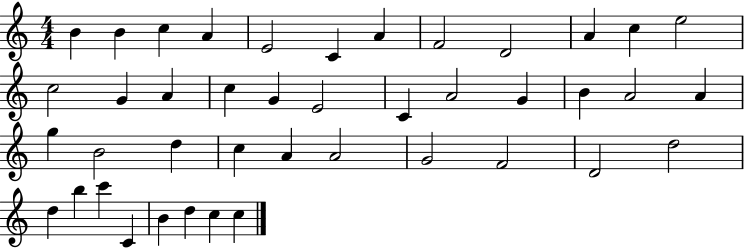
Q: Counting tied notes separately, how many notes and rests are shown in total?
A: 42